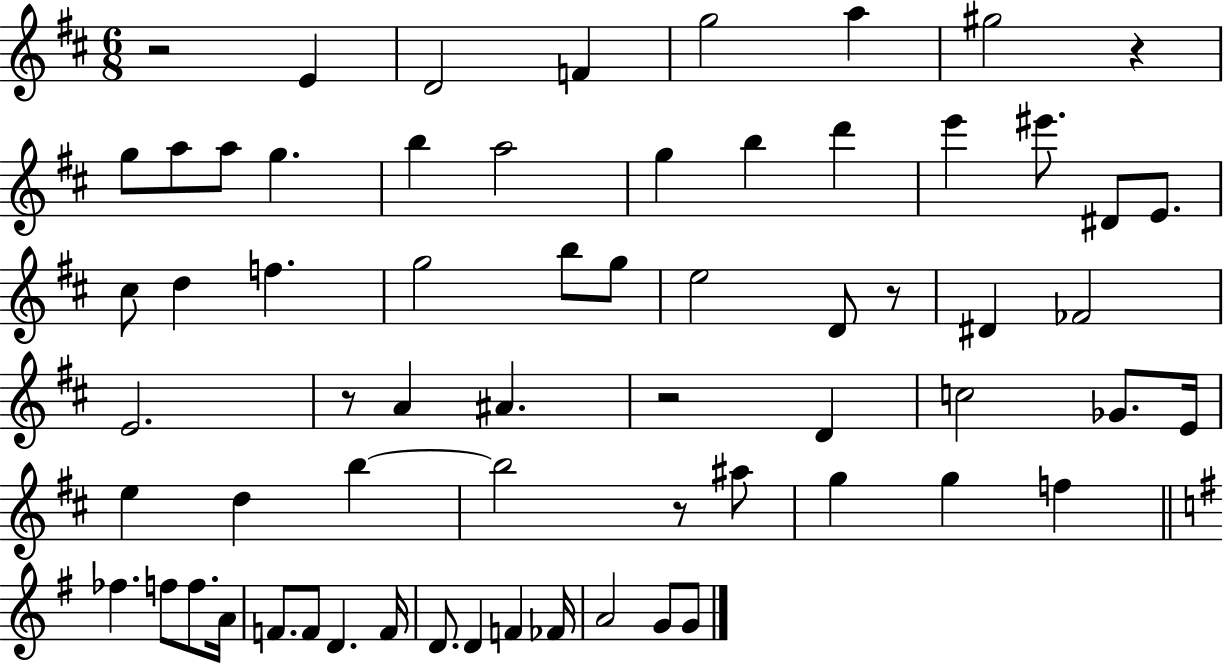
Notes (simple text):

R/h E4/q D4/h F4/q G5/h A5/q G#5/h R/q G5/e A5/e A5/e G5/q. B5/q A5/h G5/q B5/q D6/q E6/q E#6/e. D#4/e E4/e. C#5/e D5/q F5/q. G5/h B5/e G5/e E5/h D4/e R/e D#4/q Fb4/h E4/h. R/e A4/q A#4/q. R/h D4/q C5/h Gb4/e. E4/s E5/q D5/q B5/q B5/h R/e A#5/e G5/q G5/q F5/q Fb5/q. F5/e F5/e. A4/s F4/e. F4/e D4/q. F4/s D4/e. D4/q F4/q Fb4/s A4/h G4/e G4/e